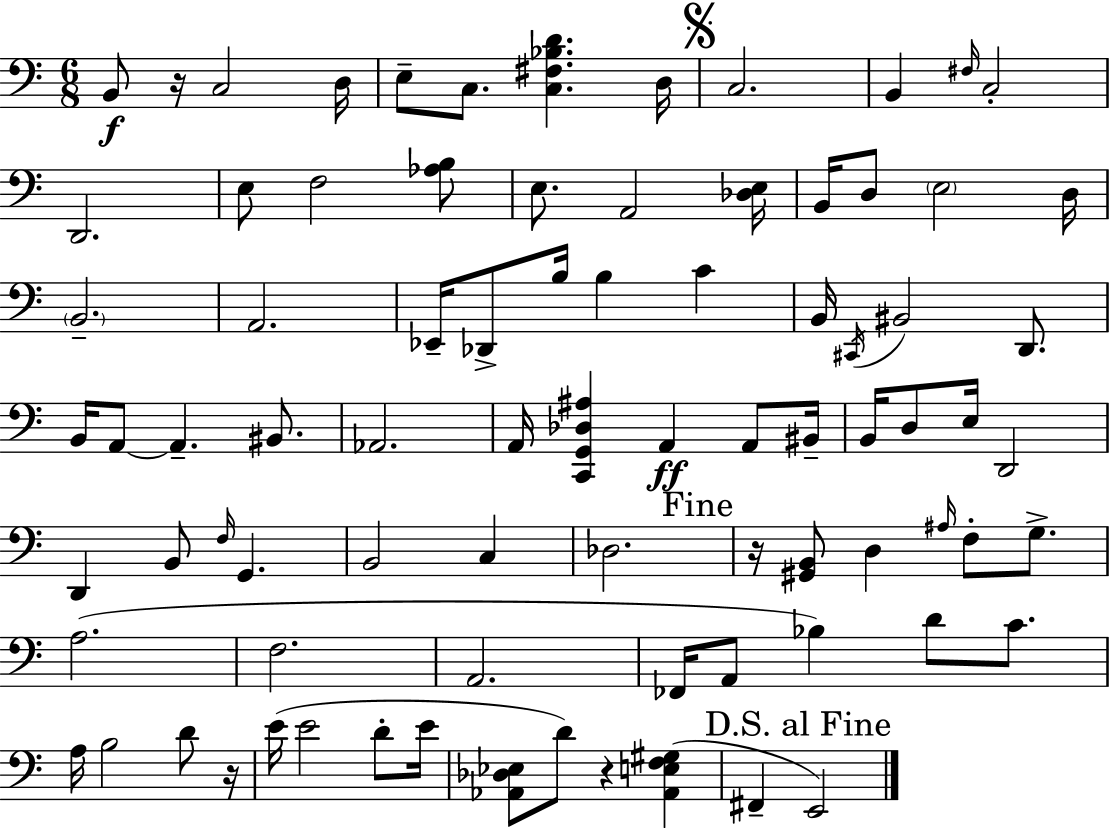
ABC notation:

X:1
T:
M:6/8
L:1/8
K:Am clef=bass
!f!B,, z/2 C,4 D,/2 | !tenuto!E, C,3/2 [C,^F,_B,D]3 D,/2 !segno!| C,6 | B,,2 {^F,/2} .C,4 |
D,,6 | E, F,4 [_A,B,] | E,3/2 A,,4 [_D,E,]/2 | B,,/2 D, E,4 D,/2 |
!tenuto!B,,6 | A,,6 | !tenuto!_E,,/2 !accent!_D,, B,/2 B,2 C2 | B,,/2 {/^C,,/2} ^B,,4 D,,3/2 |
B,,/2 A,,- !tenuto!A,,3 ^B,,3/2 | _A,,6 | A,,/2 [C,,G,,_D,^A,]2 !ff!=A,,2 =A,, !tenuto!^B,,/2 | B,,/2 D, E,/2 D,,4 |
D,,2 B,, {F,/2} G,,3 | B,,4 C,2 | _D,6 "^Fine"| z/2 [^G,,B,,] D,2 {^A,/2} .F, !accent!=G,3/2 |
(A,6 | F,6 | A,,6 | _F,,/2 A,, _B,2) D C3/2 |
A,/2 B,4 D z/2 | (E/2 E4 .D E/2 | [_A,,_D,_E,] =D) z2 ([_A,,=E,F,^G,]2 | !tenuto!^F,,2 E,,4) "^D.S. al Fine"|]